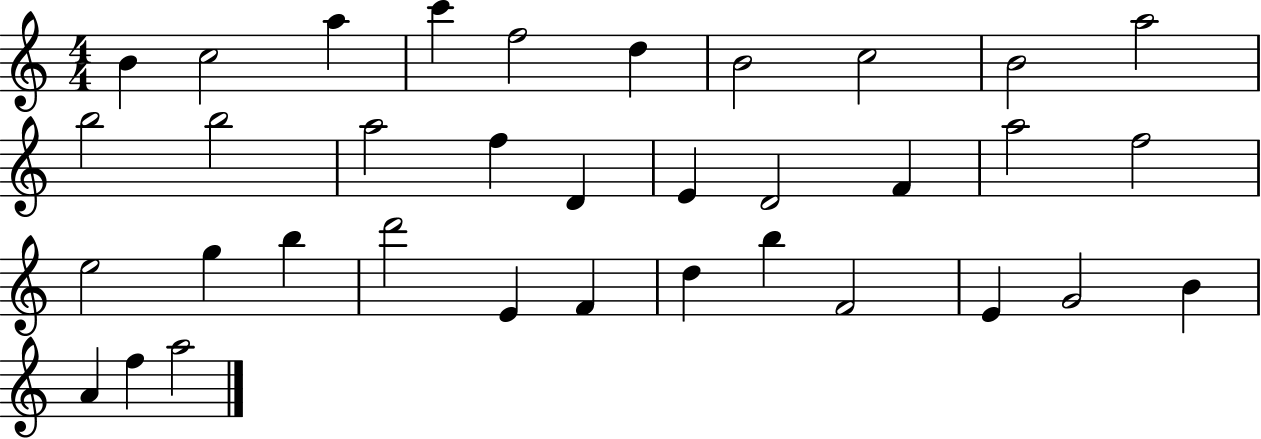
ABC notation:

X:1
T:
M:4/4
L:1/8
K:C
B2 c4 a2 | c'2 f4 d2 | B4 c4 | B4 a4 |
b4 b4 | a4 f2 D2 | E2 D4 F2 | a4 f4 |
e4 g2 b2 | d'4 E2 F2 | d2 b2 F4 | E2 G4 B2 |
A2 f2 a4 |]